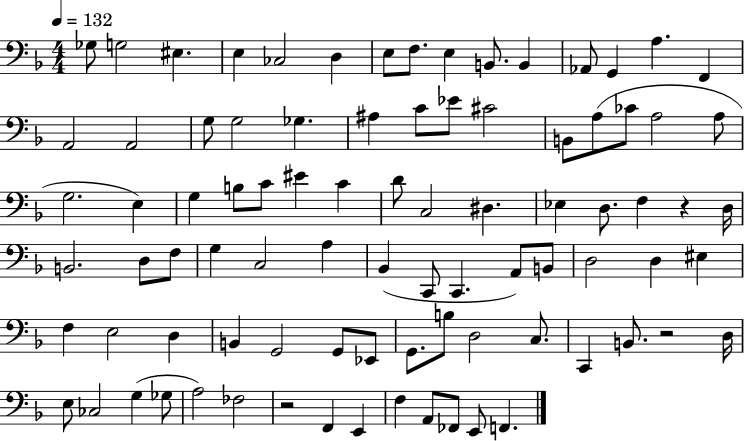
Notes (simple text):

Gb3/e G3/h E#3/q. E3/q Cb3/h D3/q E3/e F3/e. E3/q B2/e. B2/q Ab2/e G2/q A3/q. F2/q A2/h A2/h G3/e G3/h Gb3/q. A#3/q C4/e Eb4/e C#4/h B2/e A3/e Cb4/e A3/h A3/e G3/h. E3/q G3/q B3/e C4/e E#4/q C4/q D4/e C3/h D#3/q. Eb3/q D3/e. F3/q R/q D3/s B2/h. D3/e F3/e G3/q C3/h A3/q Bb2/q C2/e C2/q. A2/e B2/e D3/h D3/q E#3/q F3/q E3/h D3/q B2/q G2/h G2/e Eb2/e G2/e. B3/e D3/h C3/e. C2/q B2/e. R/h D3/s E3/e Cb3/h G3/q Gb3/e A3/h Fb3/h R/h F2/q E2/q F3/q A2/e Fb2/e E2/e F2/q.